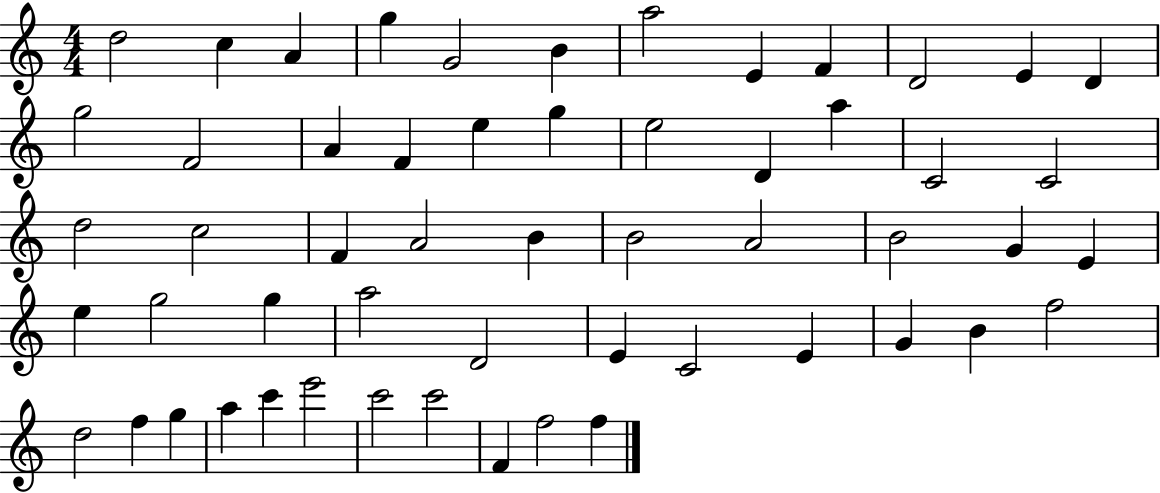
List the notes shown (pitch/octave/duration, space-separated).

D5/h C5/q A4/q G5/q G4/h B4/q A5/h E4/q F4/q D4/h E4/q D4/q G5/h F4/h A4/q F4/q E5/q G5/q E5/h D4/q A5/q C4/h C4/h D5/h C5/h F4/q A4/h B4/q B4/h A4/h B4/h G4/q E4/q E5/q G5/h G5/q A5/h D4/h E4/q C4/h E4/q G4/q B4/q F5/h D5/h F5/q G5/q A5/q C6/q E6/h C6/h C6/h F4/q F5/h F5/q